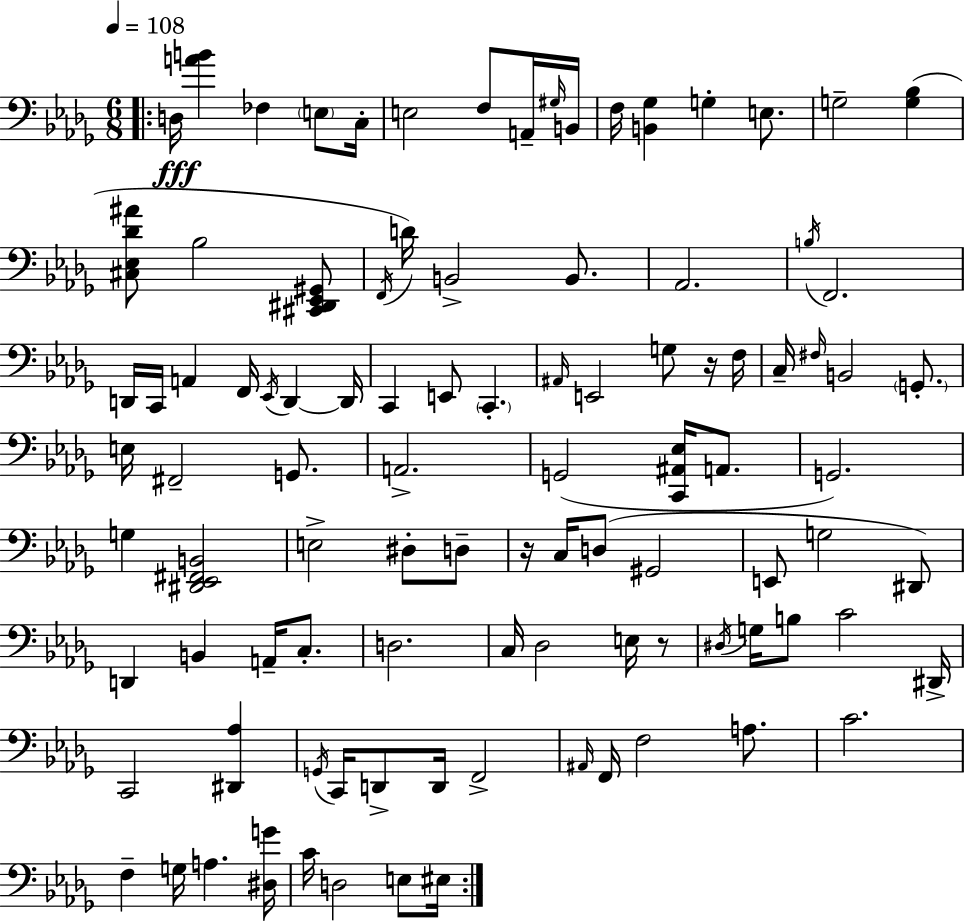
D3/s [A4,B4]/q Fb3/q E3/e C3/s E3/h F3/e A2/s {G#3/s} B2/s F3/s [B2,Gb3]/q G3/q E3/e. G3/h [G3,Bb3]/q [C#3,Eb3,Db4,A#4]/e Bb3/h [C#2,D#2,Eb2,G#2]/e {F2/s} D4/s B2/h B2/e. Ab2/h. {B3/s} F2/h. D2/s C2/s A2/q F2/s {Eb2/s} D2/q D2/s C2/q E2/e C2/q. {A#2/s} E2/h G3/e R/s F3/s C3/s {F#3/s} B2/h G2/e. E3/s F#2/h G2/e. A2/h. G2/h [C2,A#2,Eb3]/s A2/e. G2/h. G3/q [D#2,Eb2,F#2,B2]/h E3/h D#3/e D3/e R/s C3/s D3/e G#2/h E2/e G3/h D#2/e D2/q B2/q A2/s C3/e. D3/h. C3/s Db3/h E3/s R/e {D#3/s} G3/s B3/e C4/h D#2/s C2/h [D#2,Ab3]/q {G2/s} C2/s D2/e D2/s F2/h {A#2/s} F2/s F3/h A3/e. C4/h. F3/q G3/s A3/q. [D#3,G4]/s C4/s D3/h E3/e E#3/s